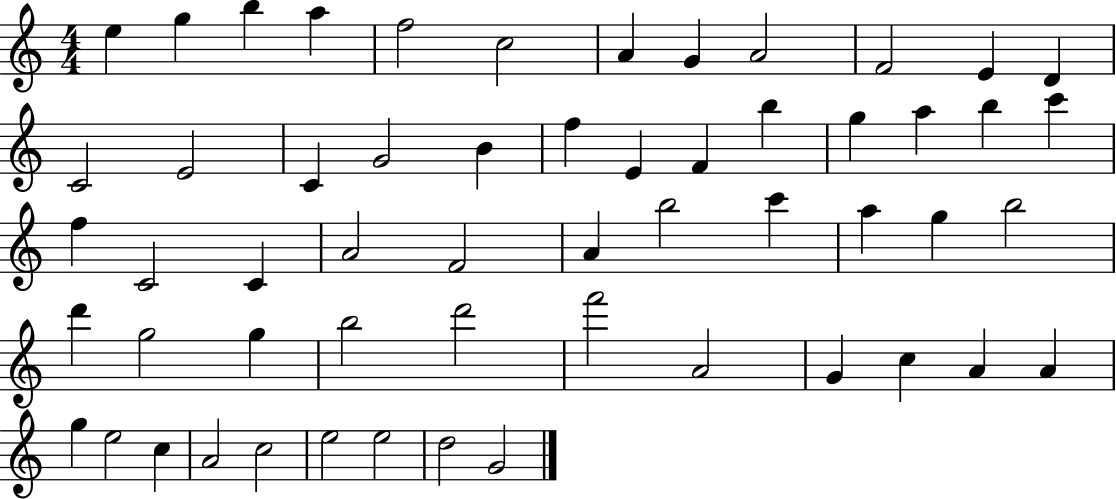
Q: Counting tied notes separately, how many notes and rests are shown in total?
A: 56